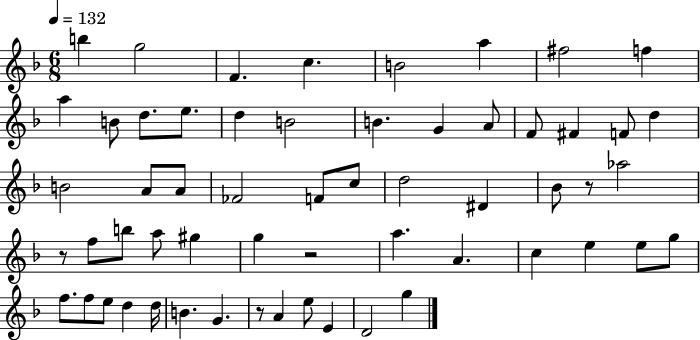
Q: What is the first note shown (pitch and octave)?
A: B5